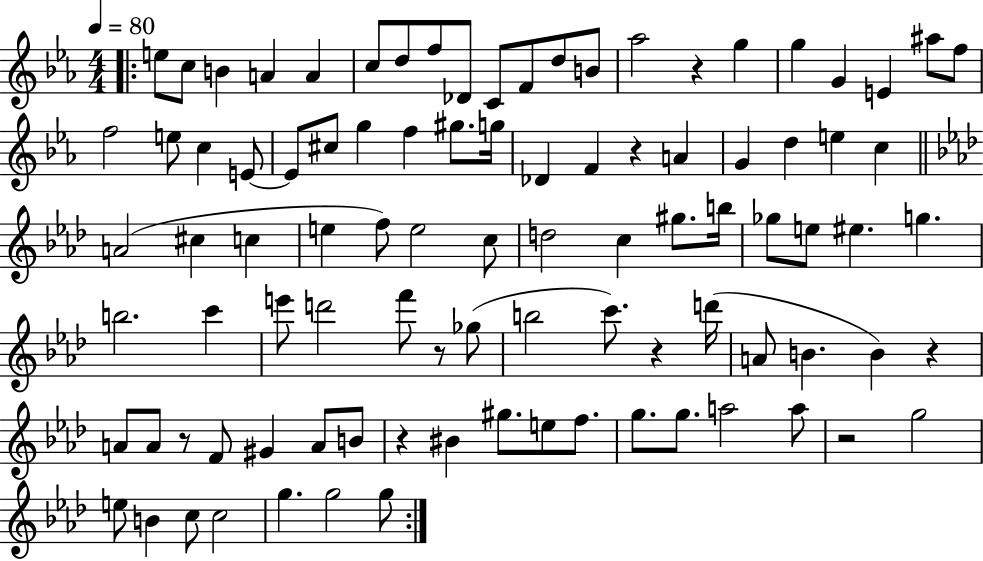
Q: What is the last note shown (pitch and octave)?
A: G5